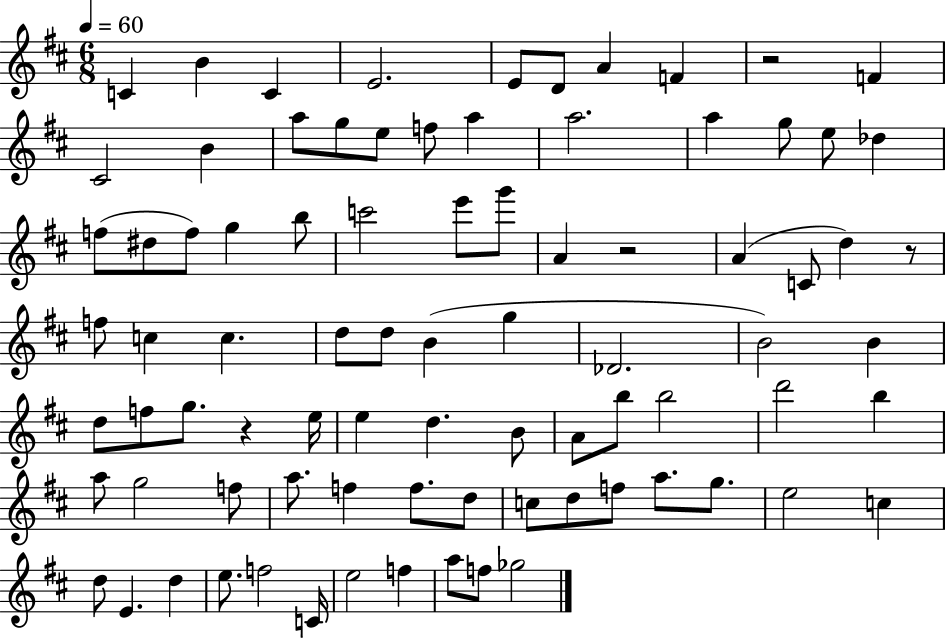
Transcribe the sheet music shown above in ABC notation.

X:1
T:
M:6/8
L:1/8
Q:1/4=60
K:D
=C2 B2 =C2 | E6 | E D A2 =F2 | z4 =F2 |
C4 B2 | a g e =f a2 | a6 | a2 g e _d2 |
(=f ^d =f) g2 b | =c'4 e' g' | A2 z4 | (A2 =C d2) z |
=f =c2 =c3 | d d (B2 g2 | _D6 | B4) B2 |
d =f g3/2 z2 e/2 | e2 d3 B | A b b4 | d'4 b2 |
a g4 =f | a3/2 =f2 =f3/2 d | =c d =f a3/2 g3/2 | e4 =c2 |
d E3 d2 | e3/2 =f4 =C/2 | e4 =f2 | a =f _g4 |]